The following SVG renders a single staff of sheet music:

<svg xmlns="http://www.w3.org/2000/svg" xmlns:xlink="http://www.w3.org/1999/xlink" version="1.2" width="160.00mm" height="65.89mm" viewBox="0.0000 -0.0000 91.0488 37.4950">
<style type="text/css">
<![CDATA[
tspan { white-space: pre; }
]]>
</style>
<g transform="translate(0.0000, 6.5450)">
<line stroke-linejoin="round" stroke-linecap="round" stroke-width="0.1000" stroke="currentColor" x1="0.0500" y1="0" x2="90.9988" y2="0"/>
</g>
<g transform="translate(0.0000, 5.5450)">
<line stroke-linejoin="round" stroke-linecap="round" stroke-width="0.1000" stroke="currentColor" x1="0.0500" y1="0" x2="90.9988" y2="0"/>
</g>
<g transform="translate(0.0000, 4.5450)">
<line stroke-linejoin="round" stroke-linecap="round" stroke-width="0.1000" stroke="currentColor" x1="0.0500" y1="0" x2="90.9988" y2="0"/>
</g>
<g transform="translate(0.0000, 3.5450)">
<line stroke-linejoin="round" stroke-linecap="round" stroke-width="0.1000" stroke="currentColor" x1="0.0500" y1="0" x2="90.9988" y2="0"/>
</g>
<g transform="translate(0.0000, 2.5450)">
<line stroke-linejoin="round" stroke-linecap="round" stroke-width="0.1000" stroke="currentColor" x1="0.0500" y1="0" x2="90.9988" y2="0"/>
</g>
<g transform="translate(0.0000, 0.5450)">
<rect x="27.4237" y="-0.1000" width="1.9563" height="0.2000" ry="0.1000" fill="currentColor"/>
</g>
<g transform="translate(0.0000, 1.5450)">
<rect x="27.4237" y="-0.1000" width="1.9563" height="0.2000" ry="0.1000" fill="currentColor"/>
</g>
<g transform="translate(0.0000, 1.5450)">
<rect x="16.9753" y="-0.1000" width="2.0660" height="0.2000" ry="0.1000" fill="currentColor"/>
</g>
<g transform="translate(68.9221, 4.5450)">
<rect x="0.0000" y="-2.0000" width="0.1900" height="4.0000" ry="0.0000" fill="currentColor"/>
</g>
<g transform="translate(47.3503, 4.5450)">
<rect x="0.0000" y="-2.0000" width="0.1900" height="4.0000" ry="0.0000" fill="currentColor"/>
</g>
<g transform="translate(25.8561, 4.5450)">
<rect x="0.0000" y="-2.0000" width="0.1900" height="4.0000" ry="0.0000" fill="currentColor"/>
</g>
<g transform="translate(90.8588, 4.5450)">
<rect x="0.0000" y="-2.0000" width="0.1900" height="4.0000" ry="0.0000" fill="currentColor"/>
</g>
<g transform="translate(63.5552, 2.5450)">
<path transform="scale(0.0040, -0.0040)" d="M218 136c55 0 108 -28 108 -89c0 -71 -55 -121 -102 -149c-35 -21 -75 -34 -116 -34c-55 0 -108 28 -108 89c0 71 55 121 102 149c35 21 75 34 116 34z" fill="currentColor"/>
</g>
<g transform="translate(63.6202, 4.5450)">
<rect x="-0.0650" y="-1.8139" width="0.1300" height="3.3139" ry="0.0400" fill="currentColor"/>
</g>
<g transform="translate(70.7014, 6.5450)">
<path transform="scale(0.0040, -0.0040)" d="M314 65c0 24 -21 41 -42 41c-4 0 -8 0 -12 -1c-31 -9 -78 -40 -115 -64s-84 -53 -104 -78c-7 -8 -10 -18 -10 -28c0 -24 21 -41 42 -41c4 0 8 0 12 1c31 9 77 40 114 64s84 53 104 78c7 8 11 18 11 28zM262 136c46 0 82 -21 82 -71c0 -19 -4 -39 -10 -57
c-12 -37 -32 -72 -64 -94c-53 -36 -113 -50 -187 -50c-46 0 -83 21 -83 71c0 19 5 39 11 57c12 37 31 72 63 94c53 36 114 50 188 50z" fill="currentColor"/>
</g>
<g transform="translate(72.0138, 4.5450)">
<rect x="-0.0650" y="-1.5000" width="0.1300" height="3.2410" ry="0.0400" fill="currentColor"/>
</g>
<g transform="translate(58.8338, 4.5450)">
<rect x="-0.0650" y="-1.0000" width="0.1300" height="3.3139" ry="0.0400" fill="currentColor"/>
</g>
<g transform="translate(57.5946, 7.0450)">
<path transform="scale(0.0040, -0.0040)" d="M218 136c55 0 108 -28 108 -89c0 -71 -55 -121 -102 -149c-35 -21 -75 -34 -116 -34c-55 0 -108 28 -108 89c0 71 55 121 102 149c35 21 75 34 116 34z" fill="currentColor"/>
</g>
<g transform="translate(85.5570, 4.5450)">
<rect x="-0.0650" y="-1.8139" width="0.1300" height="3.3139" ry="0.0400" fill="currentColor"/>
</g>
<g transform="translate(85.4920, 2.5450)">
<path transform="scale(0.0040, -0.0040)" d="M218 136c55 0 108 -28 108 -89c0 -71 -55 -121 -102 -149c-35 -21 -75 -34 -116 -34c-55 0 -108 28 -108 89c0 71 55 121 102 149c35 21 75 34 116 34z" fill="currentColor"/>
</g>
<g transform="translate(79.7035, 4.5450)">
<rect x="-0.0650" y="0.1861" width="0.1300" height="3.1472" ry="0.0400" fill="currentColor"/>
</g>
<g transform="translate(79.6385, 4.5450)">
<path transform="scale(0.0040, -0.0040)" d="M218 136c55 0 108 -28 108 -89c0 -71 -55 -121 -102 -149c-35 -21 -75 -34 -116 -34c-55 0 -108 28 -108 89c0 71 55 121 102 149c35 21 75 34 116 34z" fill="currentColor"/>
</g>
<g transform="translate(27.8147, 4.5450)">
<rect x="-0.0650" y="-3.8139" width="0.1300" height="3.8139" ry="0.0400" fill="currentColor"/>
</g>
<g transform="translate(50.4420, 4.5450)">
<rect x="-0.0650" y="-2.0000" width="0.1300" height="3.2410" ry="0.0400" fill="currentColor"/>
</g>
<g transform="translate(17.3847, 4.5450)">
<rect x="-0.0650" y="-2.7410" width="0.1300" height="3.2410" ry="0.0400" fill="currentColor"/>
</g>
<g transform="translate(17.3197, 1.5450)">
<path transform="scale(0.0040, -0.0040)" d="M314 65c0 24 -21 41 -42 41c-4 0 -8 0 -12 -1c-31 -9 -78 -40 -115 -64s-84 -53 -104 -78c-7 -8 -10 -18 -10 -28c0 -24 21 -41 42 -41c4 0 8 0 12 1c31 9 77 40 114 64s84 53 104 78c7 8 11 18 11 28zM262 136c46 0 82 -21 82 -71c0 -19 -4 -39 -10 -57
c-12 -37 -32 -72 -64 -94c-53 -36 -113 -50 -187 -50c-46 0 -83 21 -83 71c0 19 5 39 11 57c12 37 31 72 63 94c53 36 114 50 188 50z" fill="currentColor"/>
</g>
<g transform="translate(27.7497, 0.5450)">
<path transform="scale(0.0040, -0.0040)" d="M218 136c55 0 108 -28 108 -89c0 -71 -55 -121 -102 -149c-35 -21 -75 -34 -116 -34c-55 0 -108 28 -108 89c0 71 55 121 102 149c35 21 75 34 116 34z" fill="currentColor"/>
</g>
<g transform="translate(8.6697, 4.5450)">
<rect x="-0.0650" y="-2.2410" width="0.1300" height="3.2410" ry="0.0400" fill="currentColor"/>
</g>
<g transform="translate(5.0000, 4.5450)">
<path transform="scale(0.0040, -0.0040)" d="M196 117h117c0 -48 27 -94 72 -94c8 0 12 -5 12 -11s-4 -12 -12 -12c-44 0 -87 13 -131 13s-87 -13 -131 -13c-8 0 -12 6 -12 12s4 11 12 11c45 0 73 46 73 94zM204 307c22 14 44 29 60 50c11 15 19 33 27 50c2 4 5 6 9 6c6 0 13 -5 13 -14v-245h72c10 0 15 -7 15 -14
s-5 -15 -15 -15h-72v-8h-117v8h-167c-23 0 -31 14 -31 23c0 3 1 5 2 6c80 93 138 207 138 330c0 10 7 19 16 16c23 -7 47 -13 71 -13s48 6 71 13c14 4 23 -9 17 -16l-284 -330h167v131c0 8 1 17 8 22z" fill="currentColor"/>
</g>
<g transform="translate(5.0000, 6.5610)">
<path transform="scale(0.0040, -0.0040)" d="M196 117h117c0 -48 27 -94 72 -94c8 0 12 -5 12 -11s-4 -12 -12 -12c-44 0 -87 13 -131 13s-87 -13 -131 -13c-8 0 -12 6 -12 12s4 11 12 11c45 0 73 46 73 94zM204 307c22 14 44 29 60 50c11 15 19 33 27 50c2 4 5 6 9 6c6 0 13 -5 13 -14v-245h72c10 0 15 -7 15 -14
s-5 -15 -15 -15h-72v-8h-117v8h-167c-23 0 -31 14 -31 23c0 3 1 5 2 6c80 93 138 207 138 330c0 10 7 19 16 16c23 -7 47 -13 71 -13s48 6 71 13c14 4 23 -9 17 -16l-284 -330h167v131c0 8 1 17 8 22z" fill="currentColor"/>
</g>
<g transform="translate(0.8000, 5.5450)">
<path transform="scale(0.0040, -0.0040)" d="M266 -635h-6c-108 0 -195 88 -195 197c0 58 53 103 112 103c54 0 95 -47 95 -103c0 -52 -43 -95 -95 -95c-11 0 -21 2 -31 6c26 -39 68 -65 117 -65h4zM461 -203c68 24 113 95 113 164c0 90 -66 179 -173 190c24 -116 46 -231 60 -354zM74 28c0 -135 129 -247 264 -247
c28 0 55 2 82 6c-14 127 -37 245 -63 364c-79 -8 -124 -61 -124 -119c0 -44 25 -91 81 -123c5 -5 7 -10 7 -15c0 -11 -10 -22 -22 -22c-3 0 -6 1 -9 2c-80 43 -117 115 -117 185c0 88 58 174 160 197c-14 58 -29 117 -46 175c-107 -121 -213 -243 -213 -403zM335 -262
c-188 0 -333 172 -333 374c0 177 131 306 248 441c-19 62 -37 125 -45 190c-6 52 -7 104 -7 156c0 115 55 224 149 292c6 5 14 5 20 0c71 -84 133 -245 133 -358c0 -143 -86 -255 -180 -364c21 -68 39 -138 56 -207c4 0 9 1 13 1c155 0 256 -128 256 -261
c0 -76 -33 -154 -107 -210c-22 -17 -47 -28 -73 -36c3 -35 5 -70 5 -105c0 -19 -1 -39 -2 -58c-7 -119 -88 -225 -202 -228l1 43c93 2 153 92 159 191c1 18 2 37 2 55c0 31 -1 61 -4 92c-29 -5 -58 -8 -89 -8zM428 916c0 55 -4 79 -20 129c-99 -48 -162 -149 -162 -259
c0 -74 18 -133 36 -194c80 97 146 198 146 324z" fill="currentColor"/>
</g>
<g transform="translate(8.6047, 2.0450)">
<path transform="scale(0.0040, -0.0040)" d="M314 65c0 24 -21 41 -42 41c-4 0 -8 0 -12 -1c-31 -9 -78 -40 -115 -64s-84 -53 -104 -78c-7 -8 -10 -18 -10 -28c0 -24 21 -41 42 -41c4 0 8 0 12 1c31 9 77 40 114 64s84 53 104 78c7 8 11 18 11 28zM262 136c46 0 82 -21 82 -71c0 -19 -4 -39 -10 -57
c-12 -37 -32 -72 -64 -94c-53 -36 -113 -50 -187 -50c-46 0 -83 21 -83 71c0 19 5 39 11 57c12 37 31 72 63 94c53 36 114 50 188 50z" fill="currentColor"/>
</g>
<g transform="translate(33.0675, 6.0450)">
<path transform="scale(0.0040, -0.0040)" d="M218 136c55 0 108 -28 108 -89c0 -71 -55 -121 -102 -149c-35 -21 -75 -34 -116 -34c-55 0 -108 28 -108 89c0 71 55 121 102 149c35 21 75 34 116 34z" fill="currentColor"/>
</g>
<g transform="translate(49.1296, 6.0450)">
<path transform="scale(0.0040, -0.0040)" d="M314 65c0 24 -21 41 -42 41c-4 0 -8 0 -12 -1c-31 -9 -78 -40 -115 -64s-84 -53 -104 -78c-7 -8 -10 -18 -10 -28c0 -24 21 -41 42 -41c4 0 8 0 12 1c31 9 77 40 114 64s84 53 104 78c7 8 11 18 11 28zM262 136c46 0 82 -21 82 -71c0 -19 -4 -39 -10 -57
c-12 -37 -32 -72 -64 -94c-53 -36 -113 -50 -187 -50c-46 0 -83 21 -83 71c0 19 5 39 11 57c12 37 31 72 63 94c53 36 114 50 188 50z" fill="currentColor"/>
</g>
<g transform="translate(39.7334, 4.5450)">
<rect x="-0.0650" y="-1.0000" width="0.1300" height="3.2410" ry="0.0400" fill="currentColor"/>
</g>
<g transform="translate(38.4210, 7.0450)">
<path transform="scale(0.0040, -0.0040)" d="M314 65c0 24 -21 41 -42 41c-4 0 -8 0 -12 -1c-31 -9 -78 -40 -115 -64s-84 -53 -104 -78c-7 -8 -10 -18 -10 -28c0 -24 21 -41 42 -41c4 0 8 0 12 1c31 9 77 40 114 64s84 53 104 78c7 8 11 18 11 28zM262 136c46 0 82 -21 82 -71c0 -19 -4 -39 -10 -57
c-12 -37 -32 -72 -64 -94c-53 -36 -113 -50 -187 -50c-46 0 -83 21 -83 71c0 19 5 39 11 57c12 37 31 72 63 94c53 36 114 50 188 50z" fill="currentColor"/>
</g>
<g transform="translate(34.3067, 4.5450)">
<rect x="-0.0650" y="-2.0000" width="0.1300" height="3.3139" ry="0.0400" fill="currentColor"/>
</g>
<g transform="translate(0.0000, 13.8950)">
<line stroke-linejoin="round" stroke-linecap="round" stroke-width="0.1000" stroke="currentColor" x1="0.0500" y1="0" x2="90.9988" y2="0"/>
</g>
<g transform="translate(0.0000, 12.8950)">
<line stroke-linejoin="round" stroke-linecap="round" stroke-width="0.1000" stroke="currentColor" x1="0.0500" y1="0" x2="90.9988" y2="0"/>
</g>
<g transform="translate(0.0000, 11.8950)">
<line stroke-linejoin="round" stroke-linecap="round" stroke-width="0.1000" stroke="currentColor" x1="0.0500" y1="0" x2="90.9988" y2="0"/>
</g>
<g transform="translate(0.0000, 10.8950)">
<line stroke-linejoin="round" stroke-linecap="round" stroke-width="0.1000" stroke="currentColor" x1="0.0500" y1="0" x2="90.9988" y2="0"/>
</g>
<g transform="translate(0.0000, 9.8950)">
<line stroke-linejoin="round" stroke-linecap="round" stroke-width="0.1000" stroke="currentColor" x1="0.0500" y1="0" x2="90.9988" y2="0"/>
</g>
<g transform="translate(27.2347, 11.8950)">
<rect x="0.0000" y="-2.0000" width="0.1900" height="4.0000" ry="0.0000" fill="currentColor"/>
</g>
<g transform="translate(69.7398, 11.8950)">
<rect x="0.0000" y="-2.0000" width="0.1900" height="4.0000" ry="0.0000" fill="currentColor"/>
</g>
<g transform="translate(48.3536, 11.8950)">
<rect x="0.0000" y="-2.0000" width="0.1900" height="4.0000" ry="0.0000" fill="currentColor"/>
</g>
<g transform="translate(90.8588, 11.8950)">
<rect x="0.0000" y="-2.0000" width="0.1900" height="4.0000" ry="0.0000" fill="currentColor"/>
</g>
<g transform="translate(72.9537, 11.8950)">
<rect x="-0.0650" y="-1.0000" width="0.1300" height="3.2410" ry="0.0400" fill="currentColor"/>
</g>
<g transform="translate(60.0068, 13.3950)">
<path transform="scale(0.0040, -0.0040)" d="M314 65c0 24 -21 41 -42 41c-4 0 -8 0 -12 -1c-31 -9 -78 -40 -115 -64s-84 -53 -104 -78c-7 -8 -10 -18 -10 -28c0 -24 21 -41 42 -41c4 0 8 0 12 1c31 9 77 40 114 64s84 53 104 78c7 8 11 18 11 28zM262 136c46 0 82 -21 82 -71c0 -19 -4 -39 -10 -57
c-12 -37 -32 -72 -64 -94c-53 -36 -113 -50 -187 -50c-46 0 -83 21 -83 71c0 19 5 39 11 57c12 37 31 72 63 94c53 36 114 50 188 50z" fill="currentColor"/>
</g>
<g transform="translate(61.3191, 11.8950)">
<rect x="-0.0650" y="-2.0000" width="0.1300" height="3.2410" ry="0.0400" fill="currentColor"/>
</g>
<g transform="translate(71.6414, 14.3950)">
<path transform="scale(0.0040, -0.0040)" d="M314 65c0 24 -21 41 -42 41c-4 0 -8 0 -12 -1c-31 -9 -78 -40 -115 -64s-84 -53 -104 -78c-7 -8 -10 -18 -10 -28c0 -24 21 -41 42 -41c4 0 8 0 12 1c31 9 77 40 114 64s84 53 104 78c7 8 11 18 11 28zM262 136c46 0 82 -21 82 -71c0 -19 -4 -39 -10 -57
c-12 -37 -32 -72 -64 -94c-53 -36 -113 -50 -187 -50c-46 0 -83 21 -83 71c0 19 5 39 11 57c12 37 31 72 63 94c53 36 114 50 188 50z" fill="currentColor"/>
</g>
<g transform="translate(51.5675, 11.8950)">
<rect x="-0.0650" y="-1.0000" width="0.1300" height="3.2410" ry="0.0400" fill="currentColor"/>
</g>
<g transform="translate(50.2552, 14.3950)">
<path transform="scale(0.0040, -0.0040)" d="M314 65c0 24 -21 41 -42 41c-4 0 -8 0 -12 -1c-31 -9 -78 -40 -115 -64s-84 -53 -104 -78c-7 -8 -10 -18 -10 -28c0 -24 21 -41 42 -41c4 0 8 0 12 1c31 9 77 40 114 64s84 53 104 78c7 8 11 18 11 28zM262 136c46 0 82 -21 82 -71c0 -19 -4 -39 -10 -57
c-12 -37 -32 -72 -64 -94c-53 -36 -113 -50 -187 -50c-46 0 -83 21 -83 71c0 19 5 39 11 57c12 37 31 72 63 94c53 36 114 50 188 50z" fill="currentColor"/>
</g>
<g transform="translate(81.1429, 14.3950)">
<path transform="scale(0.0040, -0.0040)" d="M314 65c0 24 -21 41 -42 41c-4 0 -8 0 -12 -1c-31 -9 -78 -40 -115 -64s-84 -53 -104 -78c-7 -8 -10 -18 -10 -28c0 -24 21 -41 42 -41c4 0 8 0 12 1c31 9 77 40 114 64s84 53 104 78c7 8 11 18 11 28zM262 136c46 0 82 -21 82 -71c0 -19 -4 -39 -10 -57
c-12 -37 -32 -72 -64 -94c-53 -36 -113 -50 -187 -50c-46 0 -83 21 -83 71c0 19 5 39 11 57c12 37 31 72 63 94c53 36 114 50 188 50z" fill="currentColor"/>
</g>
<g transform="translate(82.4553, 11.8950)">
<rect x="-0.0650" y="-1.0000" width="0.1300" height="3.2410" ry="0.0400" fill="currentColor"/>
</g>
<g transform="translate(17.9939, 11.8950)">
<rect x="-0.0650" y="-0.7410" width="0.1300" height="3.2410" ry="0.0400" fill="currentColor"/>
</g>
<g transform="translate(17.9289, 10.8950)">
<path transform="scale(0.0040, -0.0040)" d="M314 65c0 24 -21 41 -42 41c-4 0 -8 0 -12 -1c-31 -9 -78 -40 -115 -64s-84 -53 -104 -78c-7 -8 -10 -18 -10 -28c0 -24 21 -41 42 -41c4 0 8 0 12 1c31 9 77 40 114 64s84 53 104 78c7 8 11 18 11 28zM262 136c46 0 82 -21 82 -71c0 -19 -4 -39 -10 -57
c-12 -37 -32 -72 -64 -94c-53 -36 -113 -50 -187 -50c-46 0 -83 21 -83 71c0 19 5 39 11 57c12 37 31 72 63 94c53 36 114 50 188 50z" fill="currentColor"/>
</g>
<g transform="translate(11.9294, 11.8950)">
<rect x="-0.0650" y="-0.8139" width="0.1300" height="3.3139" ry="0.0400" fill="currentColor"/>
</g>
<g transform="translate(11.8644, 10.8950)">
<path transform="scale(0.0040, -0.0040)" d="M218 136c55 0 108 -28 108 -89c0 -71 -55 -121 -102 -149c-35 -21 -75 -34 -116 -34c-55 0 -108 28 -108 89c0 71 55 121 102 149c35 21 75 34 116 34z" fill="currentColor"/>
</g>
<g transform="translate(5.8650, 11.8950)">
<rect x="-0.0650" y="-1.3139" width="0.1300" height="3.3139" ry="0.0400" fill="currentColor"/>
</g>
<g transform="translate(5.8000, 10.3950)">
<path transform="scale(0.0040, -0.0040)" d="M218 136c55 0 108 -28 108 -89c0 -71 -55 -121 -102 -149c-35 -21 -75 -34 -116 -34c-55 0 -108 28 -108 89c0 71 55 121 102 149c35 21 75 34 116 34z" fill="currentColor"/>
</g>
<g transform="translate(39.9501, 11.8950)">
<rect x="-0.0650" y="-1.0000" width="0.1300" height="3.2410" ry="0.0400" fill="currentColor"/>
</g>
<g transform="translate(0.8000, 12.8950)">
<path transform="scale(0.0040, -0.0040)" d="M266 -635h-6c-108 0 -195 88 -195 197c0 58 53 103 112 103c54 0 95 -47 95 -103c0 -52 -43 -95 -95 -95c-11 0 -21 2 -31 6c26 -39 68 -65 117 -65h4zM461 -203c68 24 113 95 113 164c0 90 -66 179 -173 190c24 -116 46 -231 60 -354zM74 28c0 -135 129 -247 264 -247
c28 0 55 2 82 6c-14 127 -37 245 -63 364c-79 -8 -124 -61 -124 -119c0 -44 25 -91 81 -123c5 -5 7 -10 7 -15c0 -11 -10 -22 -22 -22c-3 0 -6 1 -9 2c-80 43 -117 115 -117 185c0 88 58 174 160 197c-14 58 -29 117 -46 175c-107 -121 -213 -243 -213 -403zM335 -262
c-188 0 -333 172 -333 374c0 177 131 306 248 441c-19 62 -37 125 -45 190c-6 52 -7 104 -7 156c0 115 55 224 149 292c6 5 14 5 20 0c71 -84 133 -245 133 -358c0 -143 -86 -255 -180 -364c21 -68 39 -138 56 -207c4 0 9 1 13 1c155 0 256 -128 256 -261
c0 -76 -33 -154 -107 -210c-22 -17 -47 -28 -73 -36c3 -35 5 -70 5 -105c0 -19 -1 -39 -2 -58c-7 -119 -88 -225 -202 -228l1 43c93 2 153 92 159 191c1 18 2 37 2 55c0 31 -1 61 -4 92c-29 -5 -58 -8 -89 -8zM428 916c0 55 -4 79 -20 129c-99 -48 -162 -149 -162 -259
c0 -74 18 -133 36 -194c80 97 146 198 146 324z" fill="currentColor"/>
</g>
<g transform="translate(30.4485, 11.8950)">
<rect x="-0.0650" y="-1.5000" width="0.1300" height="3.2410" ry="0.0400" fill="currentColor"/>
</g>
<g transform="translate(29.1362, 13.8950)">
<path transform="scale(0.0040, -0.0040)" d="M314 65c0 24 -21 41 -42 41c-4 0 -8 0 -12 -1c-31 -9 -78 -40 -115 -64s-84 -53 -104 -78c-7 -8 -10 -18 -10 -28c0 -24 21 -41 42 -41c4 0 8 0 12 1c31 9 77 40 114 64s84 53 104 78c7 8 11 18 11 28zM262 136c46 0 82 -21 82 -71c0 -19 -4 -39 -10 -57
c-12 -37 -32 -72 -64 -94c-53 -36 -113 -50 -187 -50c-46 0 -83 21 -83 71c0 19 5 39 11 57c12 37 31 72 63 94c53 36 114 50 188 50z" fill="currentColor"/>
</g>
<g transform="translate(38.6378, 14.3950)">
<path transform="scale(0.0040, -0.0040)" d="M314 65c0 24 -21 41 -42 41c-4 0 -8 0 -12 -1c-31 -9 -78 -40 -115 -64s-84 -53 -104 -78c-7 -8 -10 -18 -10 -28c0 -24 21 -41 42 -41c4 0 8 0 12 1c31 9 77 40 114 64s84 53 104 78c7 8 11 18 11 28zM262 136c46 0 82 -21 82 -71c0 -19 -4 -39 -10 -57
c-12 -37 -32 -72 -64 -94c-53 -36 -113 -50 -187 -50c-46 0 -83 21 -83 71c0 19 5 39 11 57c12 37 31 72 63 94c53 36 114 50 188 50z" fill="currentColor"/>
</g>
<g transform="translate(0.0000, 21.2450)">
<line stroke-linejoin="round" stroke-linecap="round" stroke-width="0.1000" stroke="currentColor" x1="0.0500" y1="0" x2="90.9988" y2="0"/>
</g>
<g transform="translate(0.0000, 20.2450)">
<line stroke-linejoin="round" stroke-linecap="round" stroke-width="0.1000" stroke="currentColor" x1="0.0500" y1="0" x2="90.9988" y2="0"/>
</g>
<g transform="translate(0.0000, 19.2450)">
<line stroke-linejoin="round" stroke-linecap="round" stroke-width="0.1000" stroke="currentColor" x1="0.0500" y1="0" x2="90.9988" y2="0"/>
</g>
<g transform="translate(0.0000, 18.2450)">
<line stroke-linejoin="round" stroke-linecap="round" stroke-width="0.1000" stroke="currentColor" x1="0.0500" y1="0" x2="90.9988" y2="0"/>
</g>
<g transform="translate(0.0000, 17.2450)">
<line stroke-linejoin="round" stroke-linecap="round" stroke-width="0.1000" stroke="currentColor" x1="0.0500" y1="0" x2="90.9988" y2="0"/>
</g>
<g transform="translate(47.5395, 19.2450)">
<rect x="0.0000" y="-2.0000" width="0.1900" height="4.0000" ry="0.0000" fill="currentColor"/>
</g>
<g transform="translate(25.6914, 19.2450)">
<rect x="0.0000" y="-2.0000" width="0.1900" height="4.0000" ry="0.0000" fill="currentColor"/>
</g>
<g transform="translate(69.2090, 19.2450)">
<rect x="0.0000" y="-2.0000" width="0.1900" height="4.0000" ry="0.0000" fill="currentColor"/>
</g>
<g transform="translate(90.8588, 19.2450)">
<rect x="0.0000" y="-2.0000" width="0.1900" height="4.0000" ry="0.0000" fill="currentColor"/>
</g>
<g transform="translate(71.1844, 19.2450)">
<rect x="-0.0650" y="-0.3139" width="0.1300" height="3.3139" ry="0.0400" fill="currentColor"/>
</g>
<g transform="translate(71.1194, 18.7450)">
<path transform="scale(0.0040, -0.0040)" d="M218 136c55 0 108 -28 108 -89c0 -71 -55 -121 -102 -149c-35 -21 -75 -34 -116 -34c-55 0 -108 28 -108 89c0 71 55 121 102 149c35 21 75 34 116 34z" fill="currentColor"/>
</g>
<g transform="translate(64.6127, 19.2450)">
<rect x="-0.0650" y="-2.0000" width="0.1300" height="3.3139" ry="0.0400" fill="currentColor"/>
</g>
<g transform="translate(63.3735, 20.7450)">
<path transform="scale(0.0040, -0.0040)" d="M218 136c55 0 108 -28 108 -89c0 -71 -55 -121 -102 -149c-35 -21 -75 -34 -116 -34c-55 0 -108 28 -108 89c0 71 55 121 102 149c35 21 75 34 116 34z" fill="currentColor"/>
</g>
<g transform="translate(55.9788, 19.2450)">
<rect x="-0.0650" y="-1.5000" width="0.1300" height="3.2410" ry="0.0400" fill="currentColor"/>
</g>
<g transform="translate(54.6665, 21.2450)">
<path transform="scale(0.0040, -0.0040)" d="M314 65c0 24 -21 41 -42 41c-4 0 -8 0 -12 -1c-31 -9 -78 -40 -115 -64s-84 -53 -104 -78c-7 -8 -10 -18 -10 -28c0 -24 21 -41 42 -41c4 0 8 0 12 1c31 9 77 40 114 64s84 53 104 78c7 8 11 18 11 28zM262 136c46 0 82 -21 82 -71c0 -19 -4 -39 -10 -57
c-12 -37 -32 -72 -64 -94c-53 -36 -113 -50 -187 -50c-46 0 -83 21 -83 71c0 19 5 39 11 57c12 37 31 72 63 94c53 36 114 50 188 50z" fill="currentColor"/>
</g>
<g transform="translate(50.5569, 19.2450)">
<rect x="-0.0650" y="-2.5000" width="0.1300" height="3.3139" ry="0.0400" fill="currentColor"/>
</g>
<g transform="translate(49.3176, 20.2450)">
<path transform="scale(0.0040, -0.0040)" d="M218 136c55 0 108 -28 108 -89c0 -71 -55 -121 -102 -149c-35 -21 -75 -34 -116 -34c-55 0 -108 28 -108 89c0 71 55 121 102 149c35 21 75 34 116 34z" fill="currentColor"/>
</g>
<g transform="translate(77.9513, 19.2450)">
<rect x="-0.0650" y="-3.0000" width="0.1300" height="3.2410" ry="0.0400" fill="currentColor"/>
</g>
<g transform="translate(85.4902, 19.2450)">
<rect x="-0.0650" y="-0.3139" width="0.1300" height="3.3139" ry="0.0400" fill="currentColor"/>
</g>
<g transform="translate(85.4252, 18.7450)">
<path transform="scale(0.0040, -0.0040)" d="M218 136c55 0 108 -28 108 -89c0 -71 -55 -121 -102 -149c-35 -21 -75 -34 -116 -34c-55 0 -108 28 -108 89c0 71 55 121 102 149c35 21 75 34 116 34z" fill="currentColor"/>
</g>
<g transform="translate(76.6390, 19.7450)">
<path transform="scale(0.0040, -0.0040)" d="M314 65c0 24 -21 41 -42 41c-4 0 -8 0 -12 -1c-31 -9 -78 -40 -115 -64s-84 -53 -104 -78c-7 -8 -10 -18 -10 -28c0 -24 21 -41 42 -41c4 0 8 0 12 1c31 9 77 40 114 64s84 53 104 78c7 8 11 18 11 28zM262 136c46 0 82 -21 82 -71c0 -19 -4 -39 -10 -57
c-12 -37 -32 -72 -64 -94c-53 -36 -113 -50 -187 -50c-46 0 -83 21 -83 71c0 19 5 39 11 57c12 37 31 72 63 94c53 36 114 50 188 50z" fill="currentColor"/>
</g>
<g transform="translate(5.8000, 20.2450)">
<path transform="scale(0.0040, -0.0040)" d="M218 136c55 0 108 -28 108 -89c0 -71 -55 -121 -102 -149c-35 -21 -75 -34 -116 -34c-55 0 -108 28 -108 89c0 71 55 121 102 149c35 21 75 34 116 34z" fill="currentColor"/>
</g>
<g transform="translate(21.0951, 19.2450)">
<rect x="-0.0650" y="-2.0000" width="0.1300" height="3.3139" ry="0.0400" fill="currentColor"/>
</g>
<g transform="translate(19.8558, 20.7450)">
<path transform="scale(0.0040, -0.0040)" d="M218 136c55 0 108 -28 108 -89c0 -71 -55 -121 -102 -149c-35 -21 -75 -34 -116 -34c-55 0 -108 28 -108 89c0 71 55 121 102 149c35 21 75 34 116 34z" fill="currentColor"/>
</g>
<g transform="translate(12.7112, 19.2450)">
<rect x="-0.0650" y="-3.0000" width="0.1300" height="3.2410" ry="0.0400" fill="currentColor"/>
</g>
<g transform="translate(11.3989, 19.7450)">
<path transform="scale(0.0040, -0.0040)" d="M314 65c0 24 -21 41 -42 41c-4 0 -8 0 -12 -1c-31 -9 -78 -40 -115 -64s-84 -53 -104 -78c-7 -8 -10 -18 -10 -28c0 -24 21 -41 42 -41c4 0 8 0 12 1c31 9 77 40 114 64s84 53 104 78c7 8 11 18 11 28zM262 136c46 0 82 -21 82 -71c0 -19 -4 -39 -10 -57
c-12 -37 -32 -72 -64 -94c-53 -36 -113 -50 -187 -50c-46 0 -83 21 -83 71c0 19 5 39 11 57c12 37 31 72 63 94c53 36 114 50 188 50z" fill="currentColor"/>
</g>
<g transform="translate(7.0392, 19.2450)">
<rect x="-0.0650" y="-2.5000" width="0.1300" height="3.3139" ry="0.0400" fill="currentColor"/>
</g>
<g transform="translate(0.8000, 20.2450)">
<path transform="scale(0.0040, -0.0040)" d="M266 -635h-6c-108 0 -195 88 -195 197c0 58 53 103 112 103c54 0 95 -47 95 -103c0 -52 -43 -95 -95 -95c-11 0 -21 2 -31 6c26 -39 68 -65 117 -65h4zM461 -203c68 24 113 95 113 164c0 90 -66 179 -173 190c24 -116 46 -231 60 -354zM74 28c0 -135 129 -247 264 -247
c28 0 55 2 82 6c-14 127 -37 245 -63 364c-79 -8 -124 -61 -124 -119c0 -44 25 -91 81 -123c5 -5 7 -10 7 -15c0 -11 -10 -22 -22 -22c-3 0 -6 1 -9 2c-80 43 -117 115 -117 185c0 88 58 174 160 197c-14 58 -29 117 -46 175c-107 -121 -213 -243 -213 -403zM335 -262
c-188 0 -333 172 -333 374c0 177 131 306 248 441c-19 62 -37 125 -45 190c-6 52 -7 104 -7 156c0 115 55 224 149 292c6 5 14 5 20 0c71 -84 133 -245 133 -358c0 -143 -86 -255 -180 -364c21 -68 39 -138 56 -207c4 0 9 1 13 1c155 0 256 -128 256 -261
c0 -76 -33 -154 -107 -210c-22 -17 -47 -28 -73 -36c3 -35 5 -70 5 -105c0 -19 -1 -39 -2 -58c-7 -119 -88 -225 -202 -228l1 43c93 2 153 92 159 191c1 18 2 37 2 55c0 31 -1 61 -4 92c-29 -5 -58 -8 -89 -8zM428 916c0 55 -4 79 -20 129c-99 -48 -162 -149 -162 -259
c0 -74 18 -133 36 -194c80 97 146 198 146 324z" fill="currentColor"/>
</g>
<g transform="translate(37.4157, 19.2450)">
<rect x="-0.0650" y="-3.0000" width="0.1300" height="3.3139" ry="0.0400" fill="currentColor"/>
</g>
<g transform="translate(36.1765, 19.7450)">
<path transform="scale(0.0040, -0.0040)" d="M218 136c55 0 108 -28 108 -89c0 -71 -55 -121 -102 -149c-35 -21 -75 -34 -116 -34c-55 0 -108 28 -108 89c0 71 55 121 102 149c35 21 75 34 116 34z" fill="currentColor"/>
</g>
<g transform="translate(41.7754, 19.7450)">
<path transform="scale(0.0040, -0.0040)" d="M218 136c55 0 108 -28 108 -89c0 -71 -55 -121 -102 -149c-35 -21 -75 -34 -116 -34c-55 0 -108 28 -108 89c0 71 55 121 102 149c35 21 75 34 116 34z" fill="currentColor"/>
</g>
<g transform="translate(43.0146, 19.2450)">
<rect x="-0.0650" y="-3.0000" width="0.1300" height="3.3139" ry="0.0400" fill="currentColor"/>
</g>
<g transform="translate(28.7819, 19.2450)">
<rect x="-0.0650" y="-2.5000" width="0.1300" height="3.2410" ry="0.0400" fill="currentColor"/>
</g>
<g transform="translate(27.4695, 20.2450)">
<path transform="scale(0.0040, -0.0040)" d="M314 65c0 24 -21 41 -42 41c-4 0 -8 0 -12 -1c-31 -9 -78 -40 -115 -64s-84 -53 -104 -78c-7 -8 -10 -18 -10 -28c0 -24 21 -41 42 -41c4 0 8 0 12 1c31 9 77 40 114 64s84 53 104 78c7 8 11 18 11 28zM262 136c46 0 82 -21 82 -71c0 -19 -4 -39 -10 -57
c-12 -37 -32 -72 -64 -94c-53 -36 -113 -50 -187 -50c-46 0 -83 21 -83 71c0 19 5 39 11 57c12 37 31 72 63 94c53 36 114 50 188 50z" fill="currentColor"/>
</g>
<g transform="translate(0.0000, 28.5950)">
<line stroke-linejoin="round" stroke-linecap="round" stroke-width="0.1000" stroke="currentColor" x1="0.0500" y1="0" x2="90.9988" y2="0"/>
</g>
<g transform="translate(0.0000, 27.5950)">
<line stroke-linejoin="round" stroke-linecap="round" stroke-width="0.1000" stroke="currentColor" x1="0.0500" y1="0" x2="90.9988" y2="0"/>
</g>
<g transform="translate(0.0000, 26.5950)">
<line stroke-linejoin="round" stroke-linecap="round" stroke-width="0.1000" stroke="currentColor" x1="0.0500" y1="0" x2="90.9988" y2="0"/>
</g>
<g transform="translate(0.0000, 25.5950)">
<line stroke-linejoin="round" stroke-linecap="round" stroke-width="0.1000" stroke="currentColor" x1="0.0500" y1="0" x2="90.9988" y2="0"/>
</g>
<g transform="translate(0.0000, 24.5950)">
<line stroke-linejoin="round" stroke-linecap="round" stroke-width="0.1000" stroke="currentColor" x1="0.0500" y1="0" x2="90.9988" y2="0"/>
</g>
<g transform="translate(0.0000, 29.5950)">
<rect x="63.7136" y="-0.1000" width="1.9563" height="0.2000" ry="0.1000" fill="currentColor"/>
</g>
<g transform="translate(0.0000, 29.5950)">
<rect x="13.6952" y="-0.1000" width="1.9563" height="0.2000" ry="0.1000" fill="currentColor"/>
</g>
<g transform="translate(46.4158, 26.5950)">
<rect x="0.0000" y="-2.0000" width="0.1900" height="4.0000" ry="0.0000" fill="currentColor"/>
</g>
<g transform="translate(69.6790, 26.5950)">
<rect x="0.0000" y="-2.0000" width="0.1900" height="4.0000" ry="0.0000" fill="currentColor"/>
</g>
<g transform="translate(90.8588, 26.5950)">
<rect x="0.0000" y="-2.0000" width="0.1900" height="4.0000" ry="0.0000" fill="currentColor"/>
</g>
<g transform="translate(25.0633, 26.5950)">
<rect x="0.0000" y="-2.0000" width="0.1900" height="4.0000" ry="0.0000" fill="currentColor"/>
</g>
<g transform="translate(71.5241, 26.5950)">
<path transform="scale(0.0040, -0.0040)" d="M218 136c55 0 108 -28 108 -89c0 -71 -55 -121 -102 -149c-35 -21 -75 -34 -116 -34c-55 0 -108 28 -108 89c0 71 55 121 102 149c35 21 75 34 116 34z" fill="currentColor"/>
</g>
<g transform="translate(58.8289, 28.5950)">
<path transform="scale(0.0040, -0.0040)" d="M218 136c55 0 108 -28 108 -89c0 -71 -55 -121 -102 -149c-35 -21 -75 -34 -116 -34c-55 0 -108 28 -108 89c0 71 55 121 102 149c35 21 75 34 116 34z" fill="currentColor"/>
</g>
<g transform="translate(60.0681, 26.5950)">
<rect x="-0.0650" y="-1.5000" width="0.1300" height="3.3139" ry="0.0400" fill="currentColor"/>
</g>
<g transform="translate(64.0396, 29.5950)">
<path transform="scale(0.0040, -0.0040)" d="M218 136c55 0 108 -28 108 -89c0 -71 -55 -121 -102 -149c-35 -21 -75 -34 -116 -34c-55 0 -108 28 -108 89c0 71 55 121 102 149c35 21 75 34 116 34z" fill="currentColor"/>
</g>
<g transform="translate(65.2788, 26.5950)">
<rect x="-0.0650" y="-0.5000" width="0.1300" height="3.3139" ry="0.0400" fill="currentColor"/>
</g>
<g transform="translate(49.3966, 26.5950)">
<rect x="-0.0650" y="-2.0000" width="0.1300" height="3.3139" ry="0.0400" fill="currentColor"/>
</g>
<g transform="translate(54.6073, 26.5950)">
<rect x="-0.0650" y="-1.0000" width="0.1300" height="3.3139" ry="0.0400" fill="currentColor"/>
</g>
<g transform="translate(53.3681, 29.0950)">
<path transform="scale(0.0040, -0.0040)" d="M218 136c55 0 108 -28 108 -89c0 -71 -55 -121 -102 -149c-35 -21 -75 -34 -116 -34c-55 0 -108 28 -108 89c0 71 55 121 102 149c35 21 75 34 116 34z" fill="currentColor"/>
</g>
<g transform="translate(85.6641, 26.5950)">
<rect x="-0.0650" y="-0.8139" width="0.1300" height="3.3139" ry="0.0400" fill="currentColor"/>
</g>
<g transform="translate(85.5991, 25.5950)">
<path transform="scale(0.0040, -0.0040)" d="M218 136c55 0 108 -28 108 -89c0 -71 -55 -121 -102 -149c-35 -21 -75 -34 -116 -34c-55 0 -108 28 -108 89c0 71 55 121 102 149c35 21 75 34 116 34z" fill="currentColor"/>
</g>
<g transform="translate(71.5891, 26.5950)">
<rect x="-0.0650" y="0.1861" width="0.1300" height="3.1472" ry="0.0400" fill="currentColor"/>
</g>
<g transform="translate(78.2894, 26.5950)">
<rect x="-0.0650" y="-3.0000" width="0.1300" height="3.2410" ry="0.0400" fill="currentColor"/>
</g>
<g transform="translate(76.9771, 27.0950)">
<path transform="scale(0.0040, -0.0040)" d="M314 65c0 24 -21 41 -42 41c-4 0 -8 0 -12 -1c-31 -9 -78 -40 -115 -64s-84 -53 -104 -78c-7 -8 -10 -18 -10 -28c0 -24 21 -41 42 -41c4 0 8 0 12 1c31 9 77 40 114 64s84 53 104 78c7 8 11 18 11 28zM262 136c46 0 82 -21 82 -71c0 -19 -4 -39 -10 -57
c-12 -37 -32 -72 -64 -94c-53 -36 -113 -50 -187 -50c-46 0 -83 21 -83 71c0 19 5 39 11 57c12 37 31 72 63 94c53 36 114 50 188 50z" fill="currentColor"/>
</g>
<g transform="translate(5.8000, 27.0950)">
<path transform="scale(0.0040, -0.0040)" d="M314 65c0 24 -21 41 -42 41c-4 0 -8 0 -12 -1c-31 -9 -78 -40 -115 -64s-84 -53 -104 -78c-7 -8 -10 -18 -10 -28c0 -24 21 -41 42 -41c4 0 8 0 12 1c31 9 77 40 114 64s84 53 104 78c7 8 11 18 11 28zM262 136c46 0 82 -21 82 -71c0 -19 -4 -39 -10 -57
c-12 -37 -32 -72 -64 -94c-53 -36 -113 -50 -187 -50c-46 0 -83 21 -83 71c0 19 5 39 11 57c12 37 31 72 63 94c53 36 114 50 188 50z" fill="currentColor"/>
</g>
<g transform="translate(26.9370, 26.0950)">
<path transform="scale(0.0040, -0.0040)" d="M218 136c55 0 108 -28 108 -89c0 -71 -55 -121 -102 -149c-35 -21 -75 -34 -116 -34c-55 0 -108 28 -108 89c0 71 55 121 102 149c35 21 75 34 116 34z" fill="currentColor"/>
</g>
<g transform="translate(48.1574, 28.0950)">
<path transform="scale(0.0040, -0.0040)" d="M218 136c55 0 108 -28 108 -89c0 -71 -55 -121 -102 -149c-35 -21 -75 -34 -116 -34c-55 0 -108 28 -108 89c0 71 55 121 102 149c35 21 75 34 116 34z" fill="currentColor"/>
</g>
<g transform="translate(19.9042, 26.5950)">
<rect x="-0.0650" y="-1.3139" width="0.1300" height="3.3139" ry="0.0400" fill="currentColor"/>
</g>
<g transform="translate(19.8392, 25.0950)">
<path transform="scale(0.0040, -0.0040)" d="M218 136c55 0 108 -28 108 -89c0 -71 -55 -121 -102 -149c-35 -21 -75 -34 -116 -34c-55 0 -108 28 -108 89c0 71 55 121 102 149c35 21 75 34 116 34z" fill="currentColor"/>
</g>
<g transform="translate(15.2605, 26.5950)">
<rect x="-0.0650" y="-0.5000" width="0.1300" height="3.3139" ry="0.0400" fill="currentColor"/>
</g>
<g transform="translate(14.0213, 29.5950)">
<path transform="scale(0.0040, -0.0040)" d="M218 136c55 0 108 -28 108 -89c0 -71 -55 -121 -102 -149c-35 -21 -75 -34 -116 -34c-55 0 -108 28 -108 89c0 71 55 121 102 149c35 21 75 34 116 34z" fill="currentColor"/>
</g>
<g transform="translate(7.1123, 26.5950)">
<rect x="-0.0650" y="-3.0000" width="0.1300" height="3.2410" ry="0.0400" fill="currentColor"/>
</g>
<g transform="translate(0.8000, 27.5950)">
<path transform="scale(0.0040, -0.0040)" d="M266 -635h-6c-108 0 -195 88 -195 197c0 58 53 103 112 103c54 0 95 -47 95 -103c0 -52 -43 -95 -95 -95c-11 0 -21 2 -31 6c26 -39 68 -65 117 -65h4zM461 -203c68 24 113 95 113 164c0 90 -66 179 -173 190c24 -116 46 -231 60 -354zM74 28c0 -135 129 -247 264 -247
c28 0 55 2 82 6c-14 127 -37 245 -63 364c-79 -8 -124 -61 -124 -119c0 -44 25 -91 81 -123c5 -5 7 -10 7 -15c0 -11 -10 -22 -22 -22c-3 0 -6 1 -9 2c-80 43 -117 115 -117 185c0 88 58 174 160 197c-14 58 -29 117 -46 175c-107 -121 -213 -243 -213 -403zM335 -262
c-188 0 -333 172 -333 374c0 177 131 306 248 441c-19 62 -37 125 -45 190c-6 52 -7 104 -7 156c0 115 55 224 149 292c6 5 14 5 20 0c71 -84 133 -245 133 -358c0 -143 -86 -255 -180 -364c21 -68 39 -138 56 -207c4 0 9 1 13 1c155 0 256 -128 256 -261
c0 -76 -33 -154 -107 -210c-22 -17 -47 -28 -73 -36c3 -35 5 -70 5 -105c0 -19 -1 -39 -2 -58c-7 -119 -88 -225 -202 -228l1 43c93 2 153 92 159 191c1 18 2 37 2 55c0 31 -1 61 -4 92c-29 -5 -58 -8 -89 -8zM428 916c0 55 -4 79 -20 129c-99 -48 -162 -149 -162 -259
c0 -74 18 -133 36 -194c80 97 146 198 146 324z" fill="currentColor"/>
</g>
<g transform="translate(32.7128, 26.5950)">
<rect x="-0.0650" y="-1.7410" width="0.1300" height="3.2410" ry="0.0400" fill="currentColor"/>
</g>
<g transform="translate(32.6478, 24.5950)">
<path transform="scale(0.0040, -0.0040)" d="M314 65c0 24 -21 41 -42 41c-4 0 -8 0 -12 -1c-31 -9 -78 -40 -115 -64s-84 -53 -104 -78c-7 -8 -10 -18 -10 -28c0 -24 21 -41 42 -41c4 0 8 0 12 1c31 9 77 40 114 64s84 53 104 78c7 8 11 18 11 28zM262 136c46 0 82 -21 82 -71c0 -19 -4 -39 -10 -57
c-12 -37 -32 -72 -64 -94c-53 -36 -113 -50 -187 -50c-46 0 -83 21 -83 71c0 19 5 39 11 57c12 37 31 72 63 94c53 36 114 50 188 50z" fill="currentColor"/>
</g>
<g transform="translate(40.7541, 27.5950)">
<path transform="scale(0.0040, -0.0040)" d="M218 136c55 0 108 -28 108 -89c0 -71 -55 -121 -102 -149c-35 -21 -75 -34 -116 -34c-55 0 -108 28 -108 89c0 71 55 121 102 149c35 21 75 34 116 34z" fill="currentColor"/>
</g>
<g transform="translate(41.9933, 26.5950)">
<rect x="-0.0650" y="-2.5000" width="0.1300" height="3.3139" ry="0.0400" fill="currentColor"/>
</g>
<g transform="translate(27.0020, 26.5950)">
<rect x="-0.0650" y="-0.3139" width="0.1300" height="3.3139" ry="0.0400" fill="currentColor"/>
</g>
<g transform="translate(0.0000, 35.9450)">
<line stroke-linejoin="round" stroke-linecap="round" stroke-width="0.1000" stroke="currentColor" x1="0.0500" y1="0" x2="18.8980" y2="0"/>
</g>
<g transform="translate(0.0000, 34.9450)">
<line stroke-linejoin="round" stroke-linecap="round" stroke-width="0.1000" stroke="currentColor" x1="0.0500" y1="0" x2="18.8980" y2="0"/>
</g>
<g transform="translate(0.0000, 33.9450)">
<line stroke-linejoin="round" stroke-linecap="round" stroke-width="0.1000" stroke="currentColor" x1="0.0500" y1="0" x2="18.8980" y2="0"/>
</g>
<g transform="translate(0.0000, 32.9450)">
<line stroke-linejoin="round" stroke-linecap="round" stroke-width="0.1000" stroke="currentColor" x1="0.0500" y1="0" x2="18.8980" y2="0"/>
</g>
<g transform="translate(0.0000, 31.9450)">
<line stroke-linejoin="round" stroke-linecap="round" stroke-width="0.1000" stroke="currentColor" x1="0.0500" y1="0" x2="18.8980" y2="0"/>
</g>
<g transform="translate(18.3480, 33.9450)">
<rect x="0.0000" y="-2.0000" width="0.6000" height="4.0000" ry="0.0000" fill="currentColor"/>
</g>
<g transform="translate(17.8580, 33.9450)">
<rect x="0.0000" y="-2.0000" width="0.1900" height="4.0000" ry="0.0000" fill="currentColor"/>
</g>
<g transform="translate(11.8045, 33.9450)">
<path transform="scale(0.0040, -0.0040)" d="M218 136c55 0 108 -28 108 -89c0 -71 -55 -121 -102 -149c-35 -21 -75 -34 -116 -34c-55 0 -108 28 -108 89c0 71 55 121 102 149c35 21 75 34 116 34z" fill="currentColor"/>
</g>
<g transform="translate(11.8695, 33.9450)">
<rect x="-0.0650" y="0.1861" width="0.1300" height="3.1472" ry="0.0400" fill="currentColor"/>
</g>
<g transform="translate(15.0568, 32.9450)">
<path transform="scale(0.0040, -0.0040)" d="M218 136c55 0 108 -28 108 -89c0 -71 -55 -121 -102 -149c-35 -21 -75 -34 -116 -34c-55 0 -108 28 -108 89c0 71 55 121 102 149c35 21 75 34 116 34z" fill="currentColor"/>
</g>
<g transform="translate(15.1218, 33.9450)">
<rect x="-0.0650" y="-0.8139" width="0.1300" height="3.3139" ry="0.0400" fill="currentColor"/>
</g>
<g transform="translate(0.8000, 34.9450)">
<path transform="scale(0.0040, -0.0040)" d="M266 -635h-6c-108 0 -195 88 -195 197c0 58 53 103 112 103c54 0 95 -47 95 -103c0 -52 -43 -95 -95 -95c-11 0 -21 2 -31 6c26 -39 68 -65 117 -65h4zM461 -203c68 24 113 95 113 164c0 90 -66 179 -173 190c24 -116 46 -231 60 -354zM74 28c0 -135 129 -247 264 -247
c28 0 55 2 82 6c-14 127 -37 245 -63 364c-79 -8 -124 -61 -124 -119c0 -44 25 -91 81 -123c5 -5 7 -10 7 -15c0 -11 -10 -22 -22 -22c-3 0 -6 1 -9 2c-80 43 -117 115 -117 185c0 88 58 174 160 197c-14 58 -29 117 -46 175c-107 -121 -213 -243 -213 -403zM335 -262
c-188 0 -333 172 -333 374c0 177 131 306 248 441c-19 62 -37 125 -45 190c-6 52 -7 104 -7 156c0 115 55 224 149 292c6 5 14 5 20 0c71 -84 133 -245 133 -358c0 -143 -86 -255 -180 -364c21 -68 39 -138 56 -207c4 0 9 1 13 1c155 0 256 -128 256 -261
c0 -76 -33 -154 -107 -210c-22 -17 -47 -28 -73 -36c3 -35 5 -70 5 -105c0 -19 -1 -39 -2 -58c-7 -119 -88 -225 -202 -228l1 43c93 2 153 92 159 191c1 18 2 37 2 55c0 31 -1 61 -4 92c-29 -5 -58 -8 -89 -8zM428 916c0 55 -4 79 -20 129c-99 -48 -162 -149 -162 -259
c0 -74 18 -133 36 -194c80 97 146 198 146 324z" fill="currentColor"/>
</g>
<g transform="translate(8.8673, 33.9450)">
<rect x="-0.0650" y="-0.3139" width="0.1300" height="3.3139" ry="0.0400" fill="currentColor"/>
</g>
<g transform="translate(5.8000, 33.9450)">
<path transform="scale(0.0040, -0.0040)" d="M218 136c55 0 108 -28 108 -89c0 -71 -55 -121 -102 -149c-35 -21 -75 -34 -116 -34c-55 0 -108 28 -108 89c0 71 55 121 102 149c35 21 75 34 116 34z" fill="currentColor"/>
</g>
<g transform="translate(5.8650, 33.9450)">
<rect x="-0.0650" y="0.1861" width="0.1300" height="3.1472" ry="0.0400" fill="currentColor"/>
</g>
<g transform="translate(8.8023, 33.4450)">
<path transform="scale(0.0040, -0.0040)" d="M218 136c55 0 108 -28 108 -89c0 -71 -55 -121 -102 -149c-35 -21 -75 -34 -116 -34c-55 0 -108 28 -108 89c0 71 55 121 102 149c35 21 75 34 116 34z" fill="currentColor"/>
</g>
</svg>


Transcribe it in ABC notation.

X:1
T:
M:4/4
L:1/8
K:C
g4 a4 | c'2 F2 D4 | F4 D2 f2 | E4 B2 f2 |
e2 d2 d4 | E4 D4 | D4 F4 | D4 D4 |
G2 A4 F2 | G4 A2 A2 | G2 E4 F2 | c2 A4 c2 |
A4 C2 e2 | c2 f4 G2 | F2 D2 E2 C2 | B2 A4 d2 |
B2 c2 B2 d2 |]